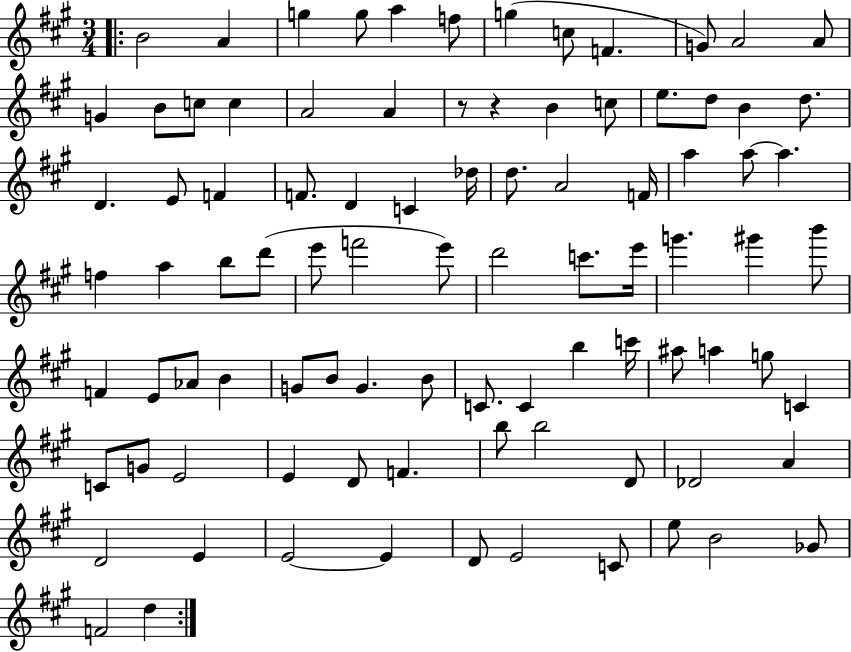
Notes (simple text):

B4/h A4/q G5/q G5/e A5/q F5/e G5/q C5/e F4/q. G4/e A4/h A4/e G4/q B4/e C5/e C5/q A4/h A4/q R/e R/q B4/q C5/e E5/e. D5/e B4/q D5/e. D4/q. E4/e F4/q F4/e. D4/q C4/q Db5/s D5/e. A4/h F4/s A5/q A5/e A5/q. F5/q A5/q B5/e D6/e E6/e F6/h E6/e D6/h C6/e. E6/s G6/q. G#6/q B6/e F4/q E4/e Ab4/e B4/q G4/e B4/e G4/q. B4/e C4/e. C4/q B5/q C6/s A#5/e A5/q G5/e C4/q C4/e G4/e E4/h E4/q D4/e F4/q. B5/e B5/h D4/e Db4/h A4/q D4/h E4/q E4/h E4/q D4/e E4/h C4/e E5/e B4/h Gb4/e F4/h D5/q